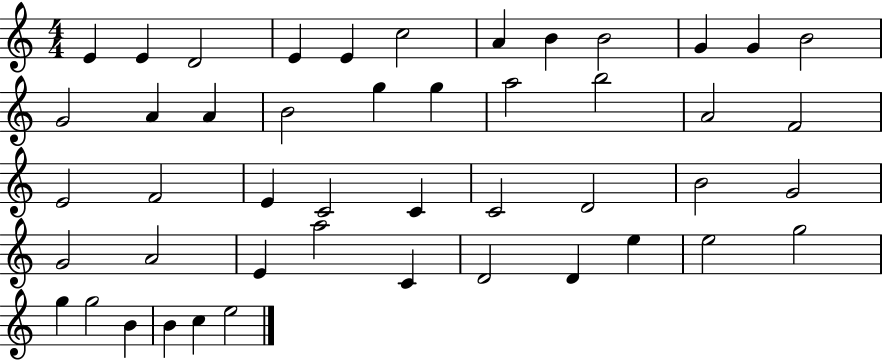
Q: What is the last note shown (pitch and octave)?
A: E5